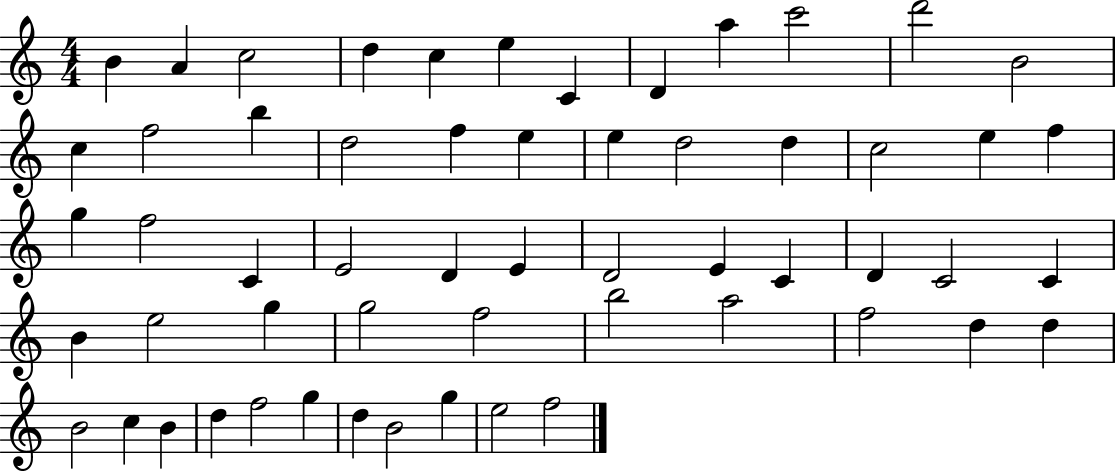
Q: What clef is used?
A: treble